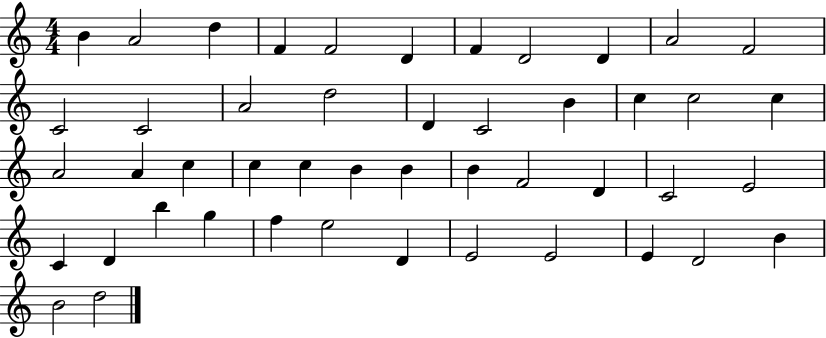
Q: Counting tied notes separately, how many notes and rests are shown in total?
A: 47